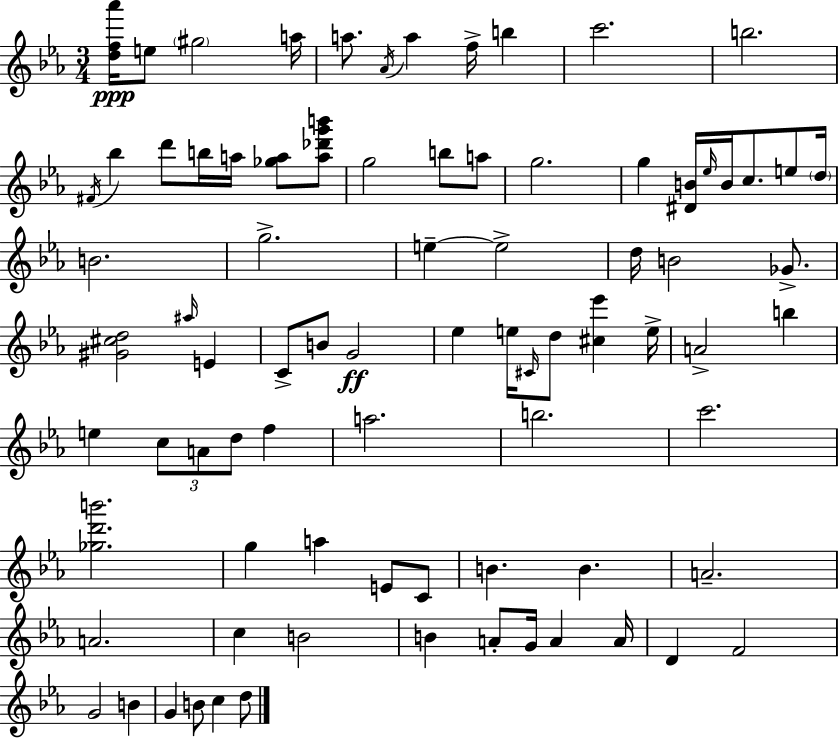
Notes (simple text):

[D5,F5,Ab6]/s E5/e G#5/h A5/s A5/e. {Ab4/s} A5/q F5/s B5/q C6/h. B5/h. {F#4/s} Bb5/q D6/e B5/s A5/s [Gb5,A5]/e [A5,Db6,G6,B6]/e G5/h B5/e A5/e G5/h. G5/q [D#4,B4]/s {Eb5/s} B4/s C5/e. E5/e D5/s B4/h. G5/h. E5/q E5/h D5/s B4/h Gb4/e. [G#4,C#5,D5]/h {A#5/s} E4/q C4/e B4/e G4/h Eb5/q E5/s {C#4/s} D5/e [C#5,Eb6]/q E5/s A4/h B5/q E5/q 3(C5/e A4/e D5/e) F5/q A5/h. B5/h. C6/h. [Gb5,D6,B6]/h. G5/q A5/q E4/e C4/e B4/q. B4/q. A4/h. A4/h. C5/q B4/h B4/q A4/e G4/s A4/q A4/s D4/q F4/h G4/h B4/q G4/q B4/e C5/q D5/e